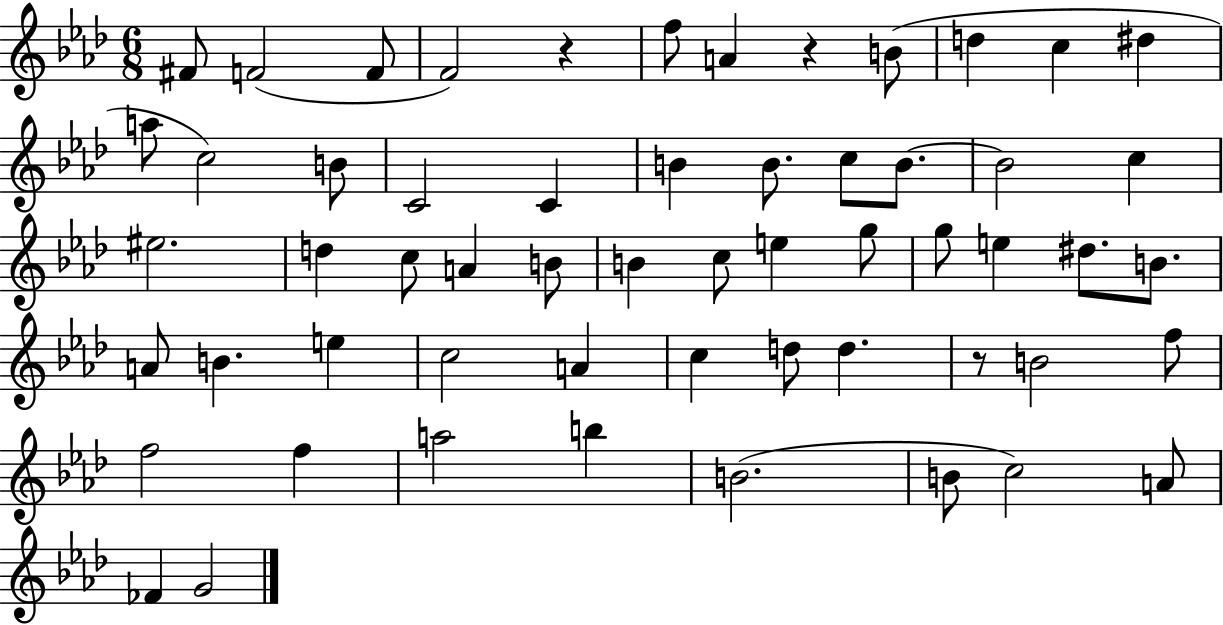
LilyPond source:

{
  \clef treble
  \numericTimeSignature
  \time 6/8
  \key aes \major
  fis'8 f'2( f'8 | f'2) r4 | f''8 a'4 r4 b'8( | d''4 c''4 dis''4 | \break a''8 c''2) b'8 | c'2 c'4 | b'4 b'8. c''8 b'8.~ | b'2 c''4 | \break eis''2. | d''4 c''8 a'4 b'8 | b'4 c''8 e''4 g''8 | g''8 e''4 dis''8. b'8. | \break a'8 b'4. e''4 | c''2 a'4 | c''4 d''8 d''4. | r8 b'2 f''8 | \break f''2 f''4 | a''2 b''4 | b'2.( | b'8 c''2) a'8 | \break fes'4 g'2 | \bar "|."
}